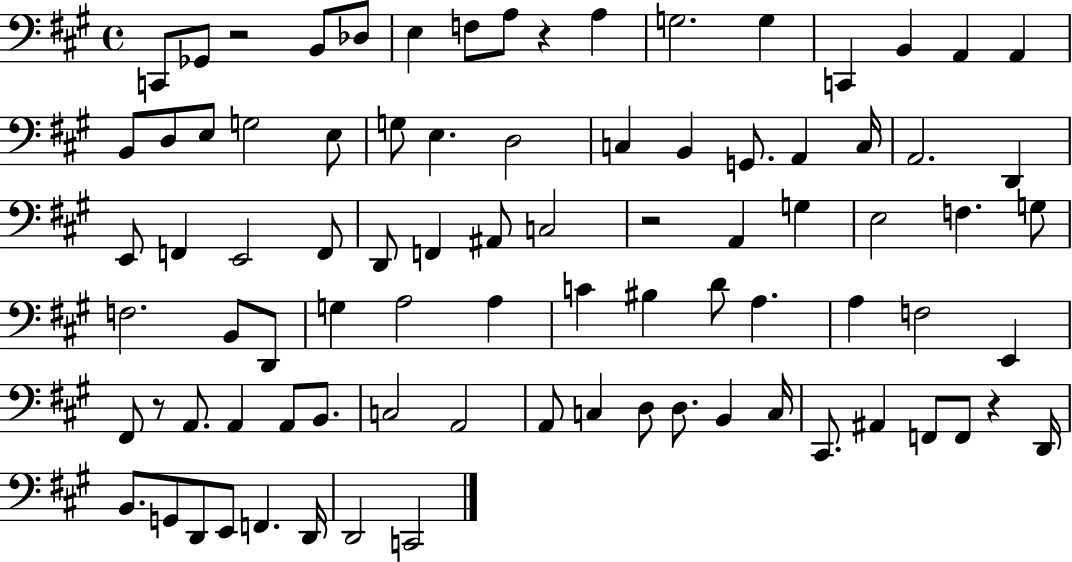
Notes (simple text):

C2/e Gb2/e R/h B2/e Db3/e E3/q F3/e A3/e R/q A3/q G3/h. G3/q C2/q B2/q A2/q A2/q B2/e D3/e E3/e G3/h E3/e G3/e E3/q. D3/h C3/q B2/q G2/e. A2/q C3/s A2/h. D2/q E2/e F2/q E2/h F2/e D2/e F2/q A#2/e C3/h R/h A2/q G3/q E3/h F3/q. G3/e F3/h. B2/e D2/e G3/q A3/h A3/q C4/q B#3/q D4/e A3/q. A3/q F3/h E2/q F#2/e R/e A2/e. A2/q A2/e B2/e. C3/h A2/h A2/e C3/q D3/e D3/e. B2/q C3/s C#2/e. A#2/q F2/e F2/e R/q D2/s B2/e. G2/e D2/e E2/e F2/q. D2/s D2/h C2/h